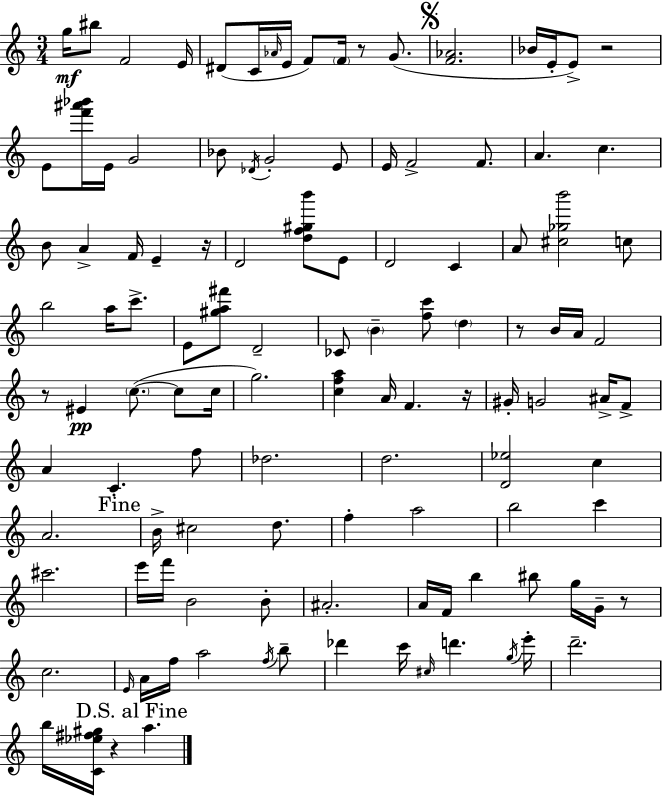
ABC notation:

X:1
T:
M:3/4
L:1/8
K:Am
!mf!g/2 ^b F4 E/2 | (^D C/2 {_A/2} E/2 F) F/2 z (G3/2 !segno!| [F_A]6 | _B/2 .E/2 !accent!E) z4 |
E [f'^a'_b']/2 E/2 G4 | _B {/_D/2} .G4 E | E/2 !accent!F4 F3/2 | A3 c3 |
B !accent!A2 F/2 !tenuto!E2 z/2 | D4 [df^gb'] E | D4 C2 | A [^c_gb']4 =c |
b4 a/2 !accent!c'3/2 | E [^ga^f'] !tenuto!D4 | _C !tenuto!B2 [f=c'] d2 | z B/2 A/2 F4 |
z !pp!^E2 (c3/2- c c/2 | g6) | [cfa]2 A/2 F3 z/2 | .^G/2 =G4 !accent!^A/2 !accent!F |
A2 .C3 f | _d6 | d6 | [D_e]4 c2 |
A6 "^Fine"| !accent!B/2 ^c4 d3/2 | .f2 a4 | b4 c'2 |
^c'6 | e'/2 f'/2 B4 .B | .^A6 | A/2 F/2 b2 ^b g/2 !tenuto!G/2 z |
c6 | {E/2} A/2 f/2 a4 {/f/2} !tenuto!b | _d'2 c'/2 {^c/2} =d'3 {/g/2} .e'/2 | !tenuto!d'6 |
b/2 [C_e^f^g]/2 z2 a3 "^D.S. al Fine"|]